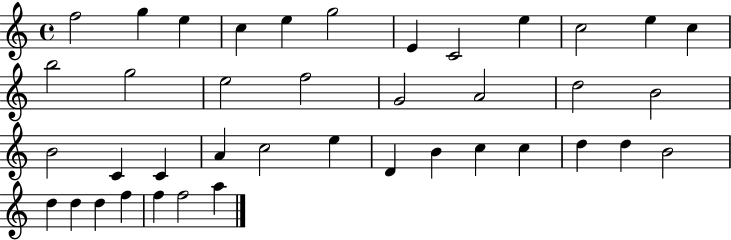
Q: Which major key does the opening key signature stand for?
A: C major